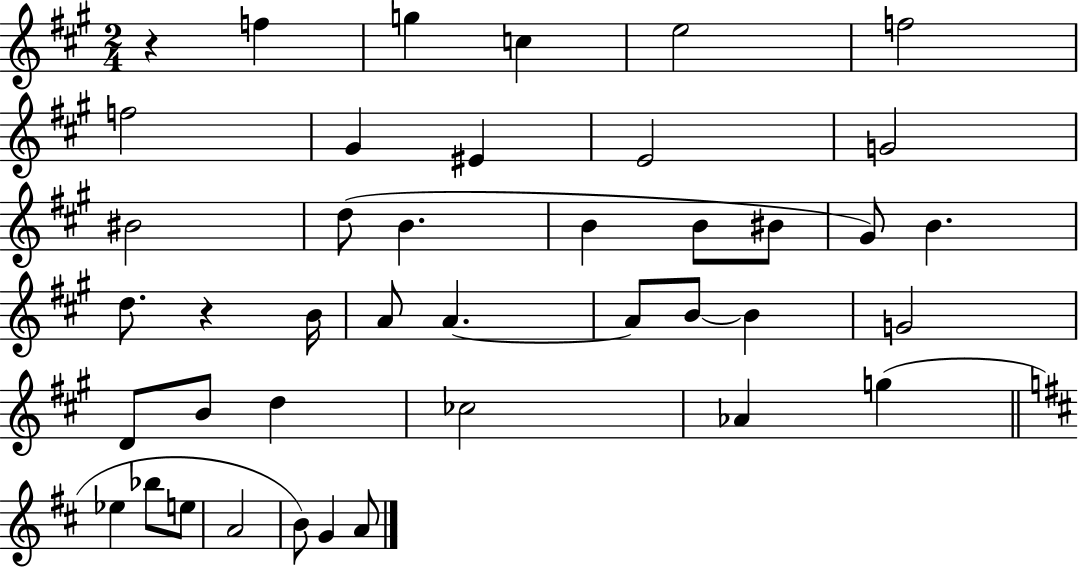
{
  \clef treble
  \numericTimeSignature
  \time 2/4
  \key a \major
  r4 f''4 | g''4 c''4 | e''2 | f''2 | \break f''2 | gis'4 eis'4 | e'2 | g'2 | \break bis'2 | d''8( b'4. | b'4 b'8 bis'8 | gis'8) b'4. | \break d''8. r4 b'16 | a'8 a'4.~ | a'8 b'8~ b'4 | g'2 | \break d'8 b'8 d''4 | ces''2 | aes'4 g''4( | \bar "||" \break \key b \minor ees''4 bes''8 e''8 | a'2 | b'8) g'4 a'8 | \bar "|."
}